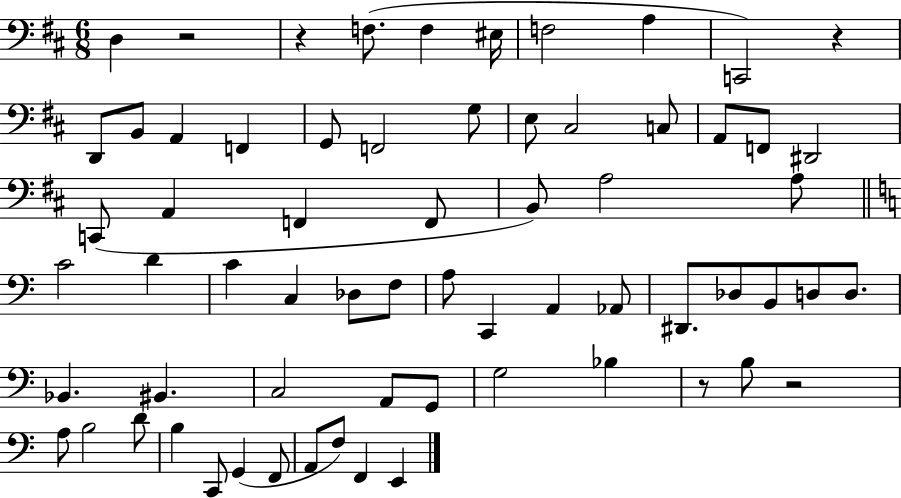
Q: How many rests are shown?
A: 5